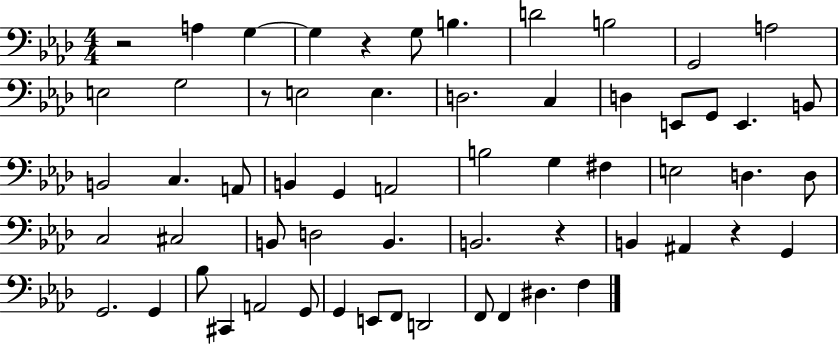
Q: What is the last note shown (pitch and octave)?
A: F3